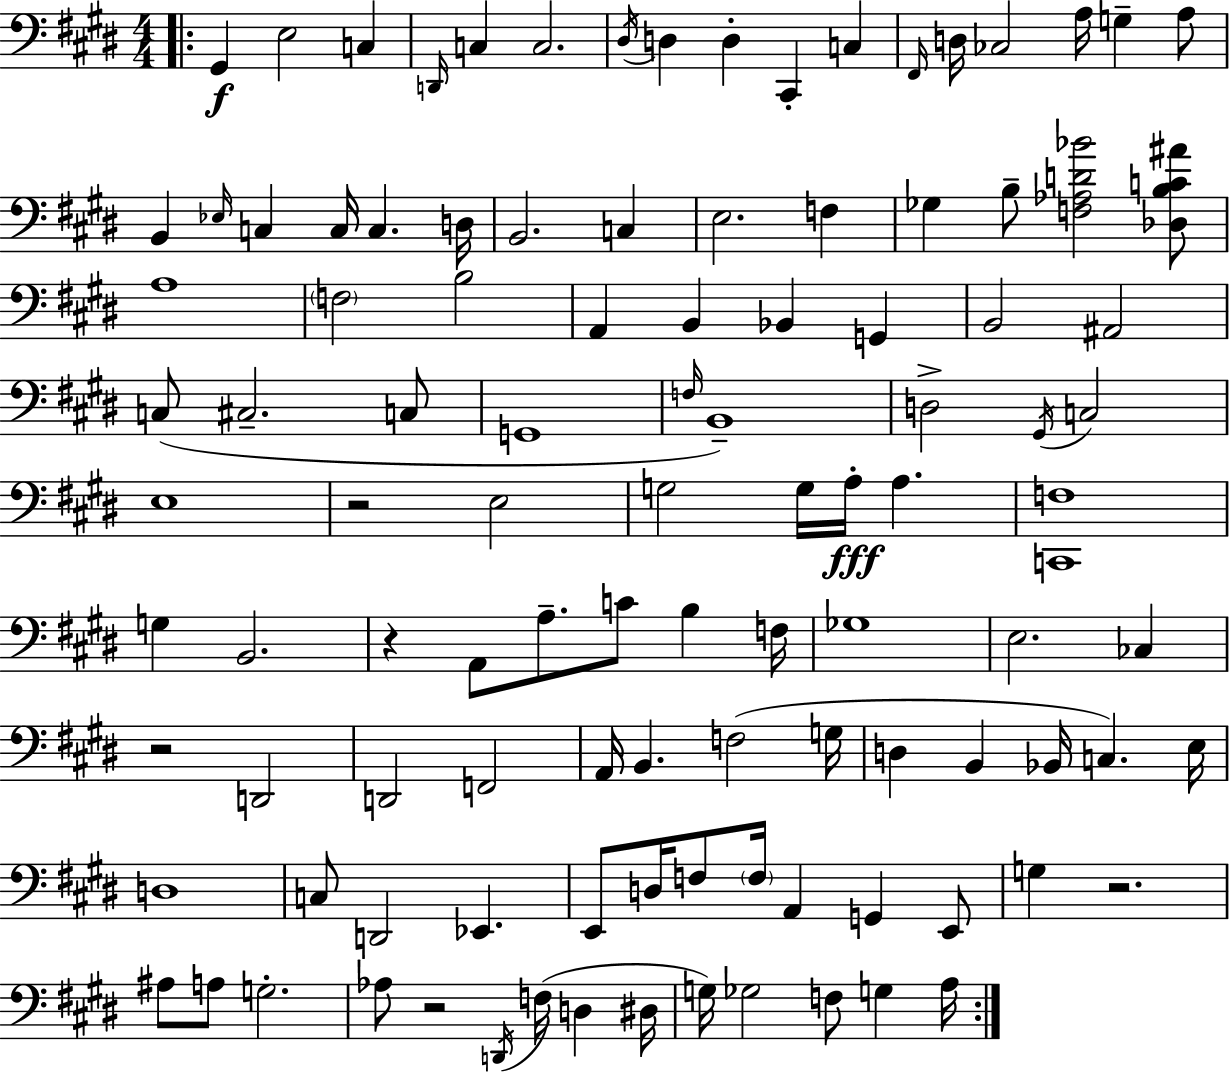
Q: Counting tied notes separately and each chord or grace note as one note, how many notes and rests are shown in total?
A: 108